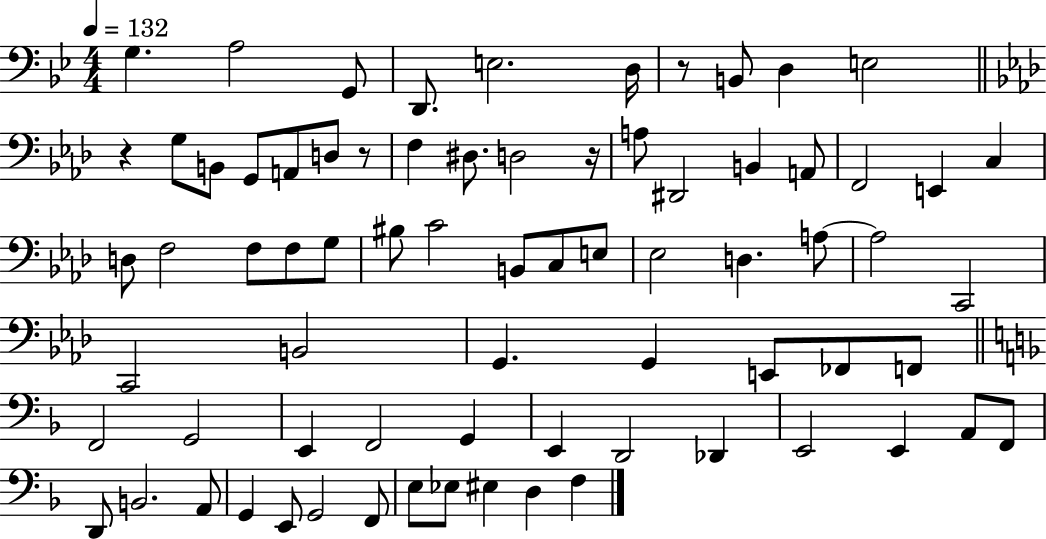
X:1
T:
M:4/4
L:1/8
Q:1/4=132
K:Bb clef=bass
G,3 A,4 G,, | D,,3/2 =E,6 D,/2 | z =B,, D,2 =E,4 ||
K:Ab clef=bass
z2 G, =B,, G,, =A,, =D, z | F,2 ^D,3/2 =D,4 z/2 | =A, ^D,,4 =B,,2 =A,, | F,,4 =E,,2 C,2 |
=D, F,4 F, F, G, | ^B, C4 =B,, C, =E, | E,4 =D,3 =A,- | =A,4 C,,4 |
C,,4 =B,,4 | G,,3 G,,2 =E,, _F,, =F,, ||
K:F clef=bass
F,,4 G,,4 | E,,2 F,,4 G,,2 | E,,2 D,,4 _D,,2 | E,,4 E,,2 A,, F,, |
D,, =B,,6 A,, | G,,2 E,, G,,4 F,, | E, _E, ^E,2 D,2 F,2 |]